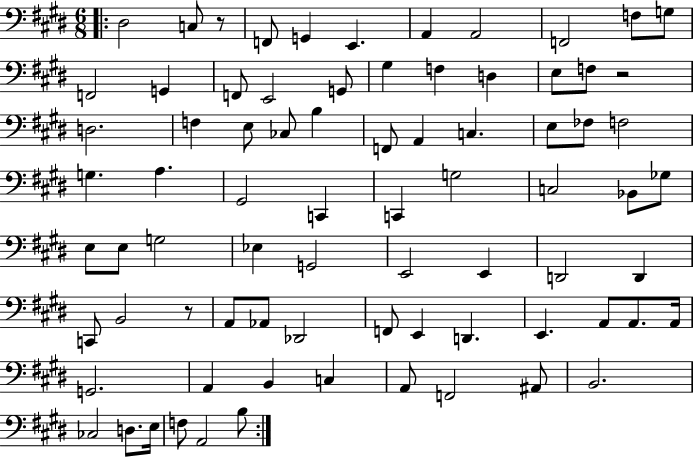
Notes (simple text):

D#3/h C3/e R/e F2/e G2/q E2/q. A2/q A2/h F2/h F3/e G3/e F2/h G2/q F2/e E2/h G2/e G#3/q F3/q D3/q E3/e F3/e R/h D3/h. F3/q E3/e Cb3/e B3/q F2/e A2/q C3/q. E3/e Fb3/e F3/h G3/q. A3/q. G#2/h C2/q C2/q G3/h C3/h Bb2/e Gb3/e E3/e E3/e G3/h Eb3/q G2/h E2/h E2/q D2/h D2/q C2/e B2/h R/e A2/e Ab2/e Db2/h F2/e E2/q D2/q. E2/q. A2/e A2/e. A2/s G2/h. A2/q B2/q C3/q A2/e F2/h A#2/e B2/h. Cb3/h D3/e. E3/s F3/e A2/h B3/e